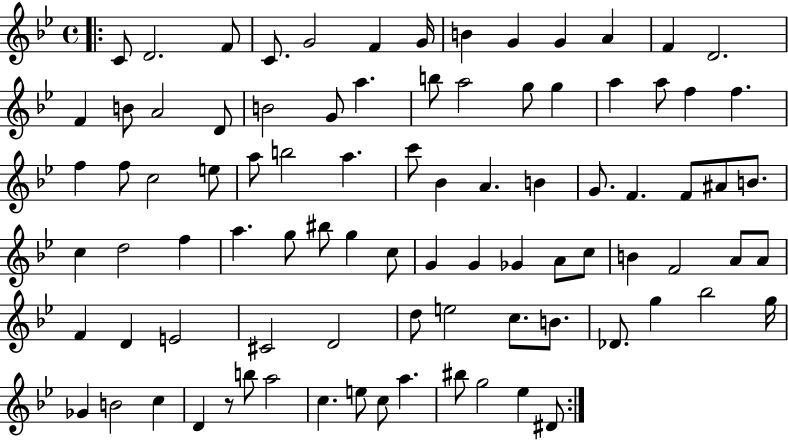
{
  \clef treble
  \time 4/4
  \defaultTimeSignature
  \key bes \major
  \repeat volta 2 { \bar ".|:" c'8 d'2. f'8 | c'8. g'2 f'4 g'16 | b'4 g'4 g'4 a'4 | f'4 d'2. | \break f'4 b'8 a'2 d'8 | b'2 g'8 a''4. | b''8 a''2 g''8 g''4 | a''4 a''8 f''4 f''4. | \break f''4 f''8 c''2 e''8 | a''8 b''2 a''4. | c'''8 bes'4 a'4. b'4 | g'8. f'4. f'8 ais'8 b'8. | \break c''4 d''2 f''4 | a''4. g''8 bis''8 g''4 c''8 | g'4 g'4 ges'4 a'8 c''8 | b'4 f'2 a'8 a'8 | \break f'4 d'4 e'2 | cis'2 d'2 | d''8 e''2 c''8. b'8. | des'8. g''4 bes''2 g''16 | \break ges'4 b'2 c''4 | d'4 r8 b''8 a''2 | c''4. e''8 c''8 a''4. | bis''8 g''2 ees''4 dis'8 | \break }
}